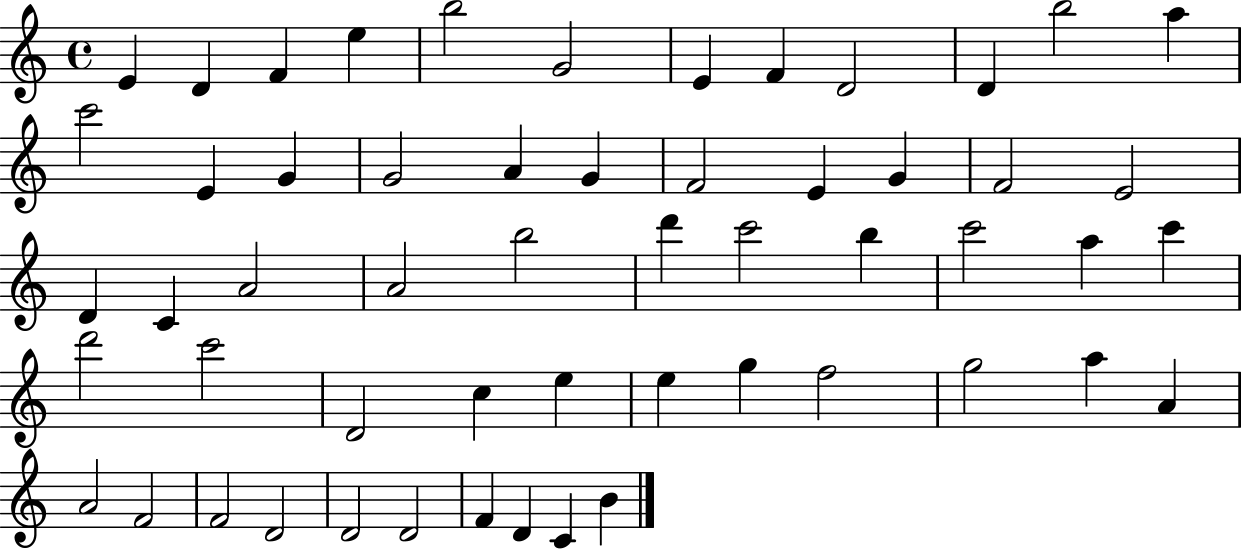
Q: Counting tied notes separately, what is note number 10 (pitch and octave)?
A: D4